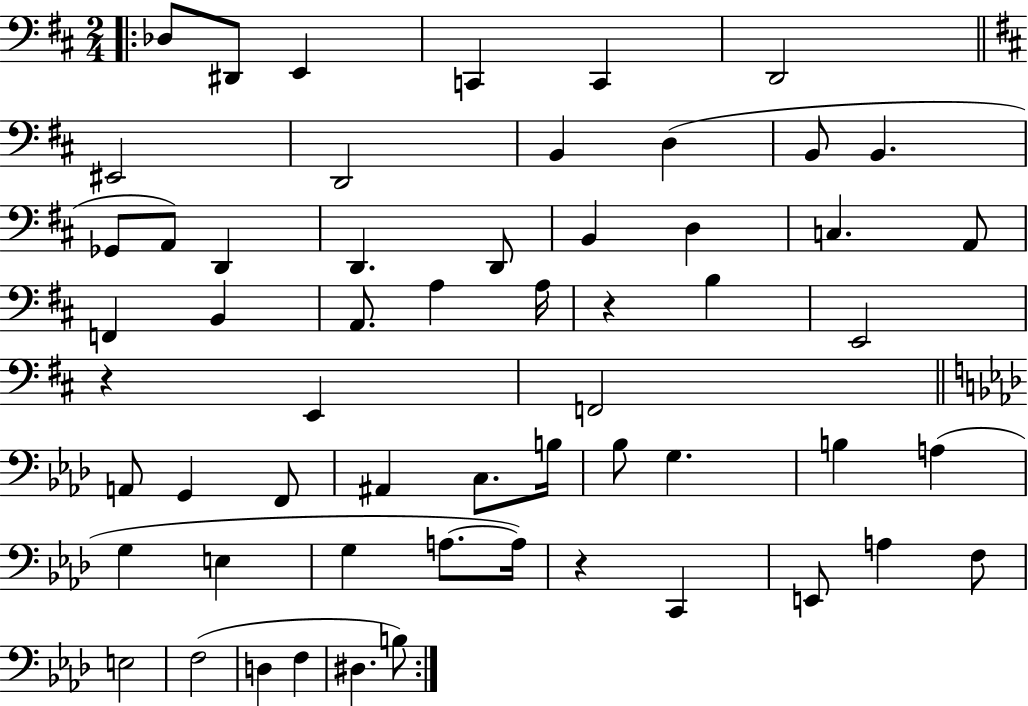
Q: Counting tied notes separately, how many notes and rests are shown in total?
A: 58